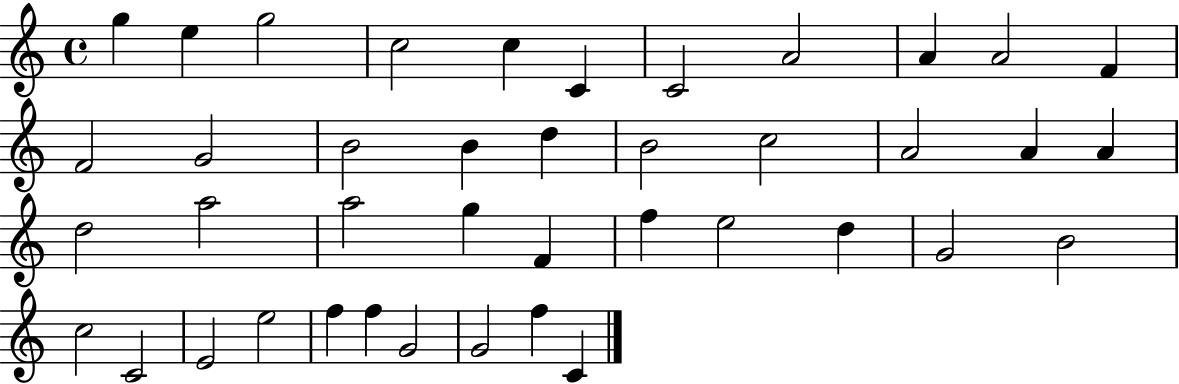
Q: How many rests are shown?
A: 0